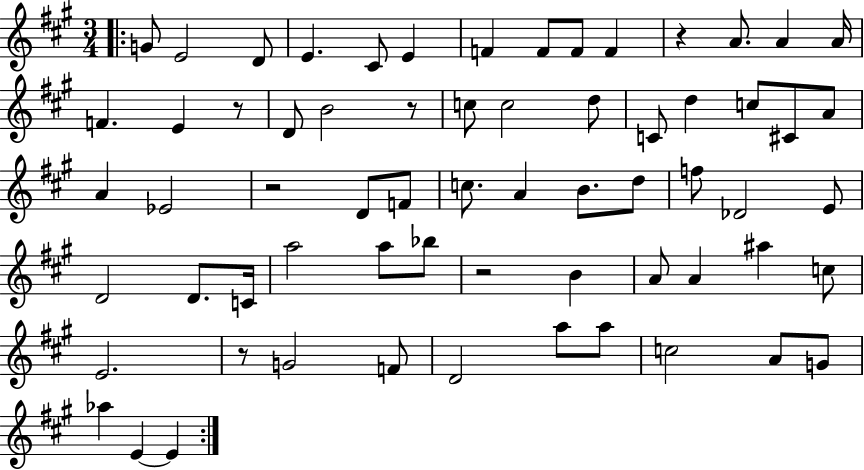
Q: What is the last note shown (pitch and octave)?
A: E4